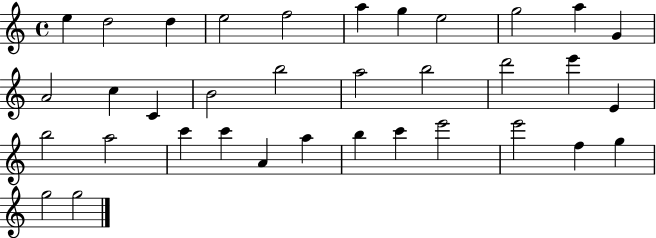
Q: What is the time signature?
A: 4/4